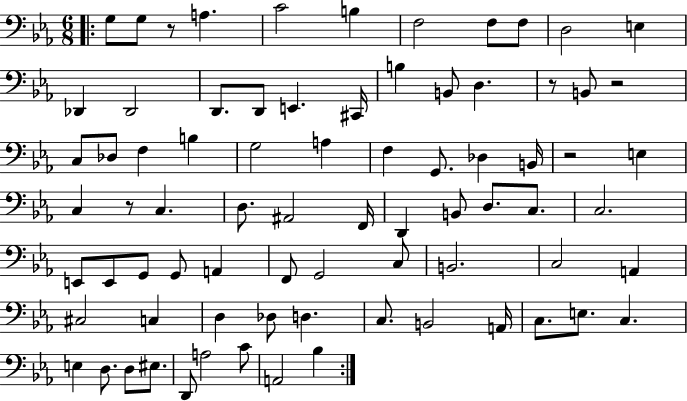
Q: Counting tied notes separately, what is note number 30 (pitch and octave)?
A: B2